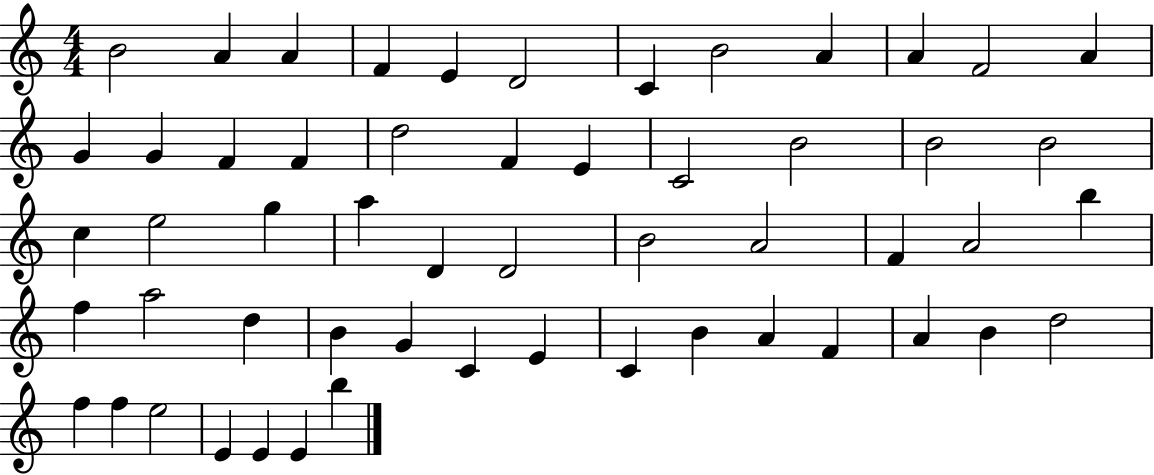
X:1
T:
M:4/4
L:1/8
K:C
B4 A2 A2 | F2 E2 D4 | C2 B4 A2 | A2 F4 A2 |
G2 G2 F2 F2 | d4 F2 E2 | C4 B4 | B4 B4 |
c2 e4 g2 | a2 D2 D4 | B4 A4 | F2 A4 b2 |
f2 a4 d2 | B2 G2 C2 E2 | C2 B2 A2 F2 | A2 B2 d4 |
f2 f2 e4 | E2 E2 E2 b2 |]